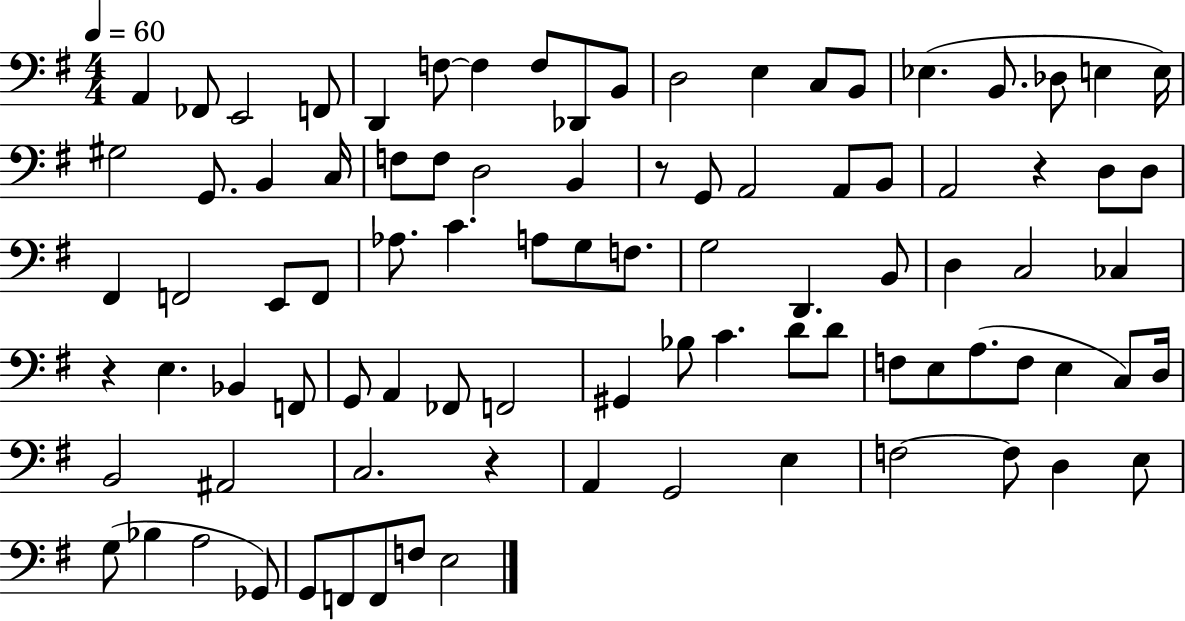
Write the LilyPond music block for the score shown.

{
  \clef bass
  \numericTimeSignature
  \time 4/4
  \key g \major
  \tempo 4 = 60
  a,4 fes,8 e,2 f,8 | d,4 f8~ f4 f8 des,8 b,8 | d2 e4 c8 b,8 | ees4.( b,8. des8 e4 e16) | \break gis2 g,8. b,4 c16 | f8 f8 d2 b,4 | r8 g,8 a,2 a,8 b,8 | a,2 r4 d8 d8 | \break fis,4 f,2 e,8 f,8 | aes8. c'4. a8 g8 f8. | g2 d,4. b,8 | d4 c2 ces4 | \break r4 e4. bes,4 f,8 | g,8 a,4 fes,8 f,2 | gis,4 bes8 c'4. d'8 d'8 | f8 e8 a8.( f8 e4 c8) d16 | \break b,2 ais,2 | c2. r4 | a,4 g,2 e4 | f2~ f8 d4 e8 | \break g8( bes4 a2 ges,8) | g,8 f,8 f,8 f8 e2 | \bar "|."
}